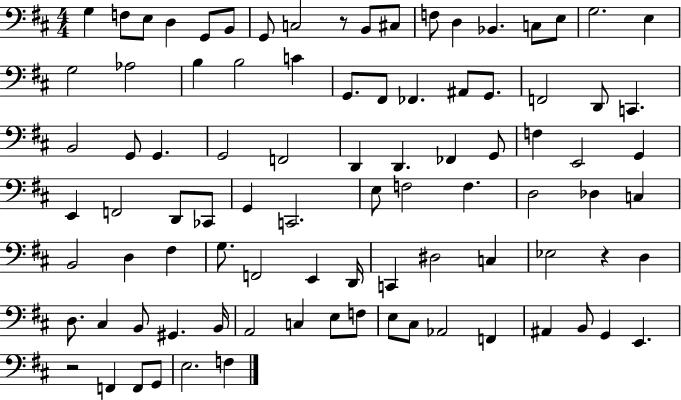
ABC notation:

X:1
T:
M:4/4
L:1/8
K:D clef=bass
G,2 =F, E, D,2 G,, B,, | G,, =C,4 z B,, ^C, | =F, D,2 _B,,3 =C, E, | G,6 E,2 |
G,4 _A,4 | B,2 B,4 =C2 | G,,3/2 F,, _F,,3 ^A,, G,,3/2 | =F,,4 D,, =C,,3 |
B,,4 G,, G,,3 | G,,4 =F,,4 | D,,2 D,,3 _F,,2 G,, | =F,2 E,,4 G,,2 |
E,,2 =F,,4 D,, _C,, | G,,2 =C,,6 | E, =F,4 =F,3 | D,4 _D,2 =C,2 |
B,,4 D,2 F,2 | G,3/2 =F,,4 E,,2 D,,/2 | =C,,2 ^D,4 =C,2 | _E,4 z2 D,2 |
D,3/2 C,2 B,, ^G,,3 B,,/2 | A,,4 =C,2 E, =F, | E, C, _A,,4 =F,,2 | ^A,,2 B,, G,,2 E,,3 |
z4 =F,,2 =F,, G,, | E,6 =F,2 |]